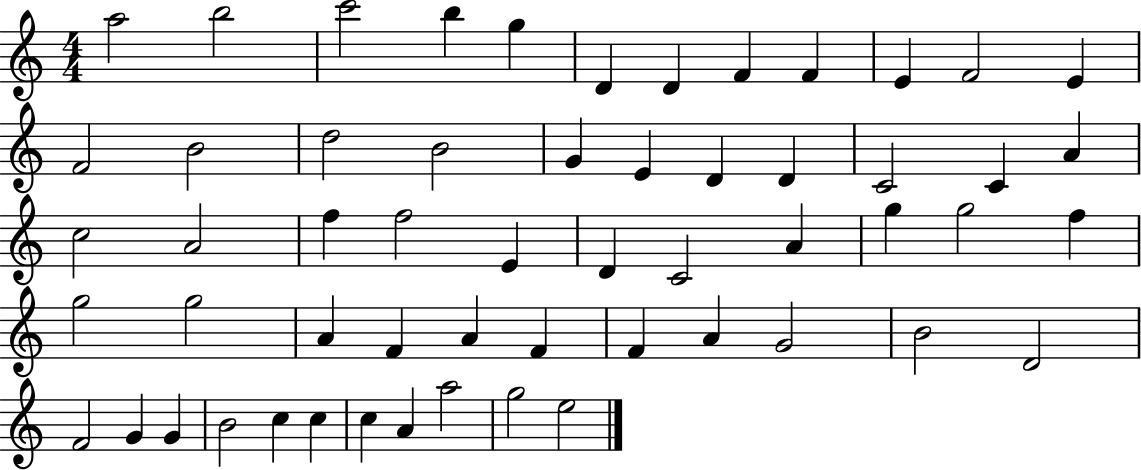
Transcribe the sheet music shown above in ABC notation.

X:1
T:
M:4/4
L:1/8
K:C
a4 b4 | c'4 b2 g2 | D2 D2 F2 F2 | E2 F4 E2 |
F4 B4 | d4 B4 | G2 E2 D2 D2 | C4 C2 A2 |
c4 A4 | f2 f4 E2 | D2 C4 A2 | g2 g4 f2 |
g4 g4 | A2 F2 A2 F2 | F2 A2 G4 | B4 D4 |
F4 G2 G2 | B4 c2 c2 | c2 A2 a4 | g4 e4 |]